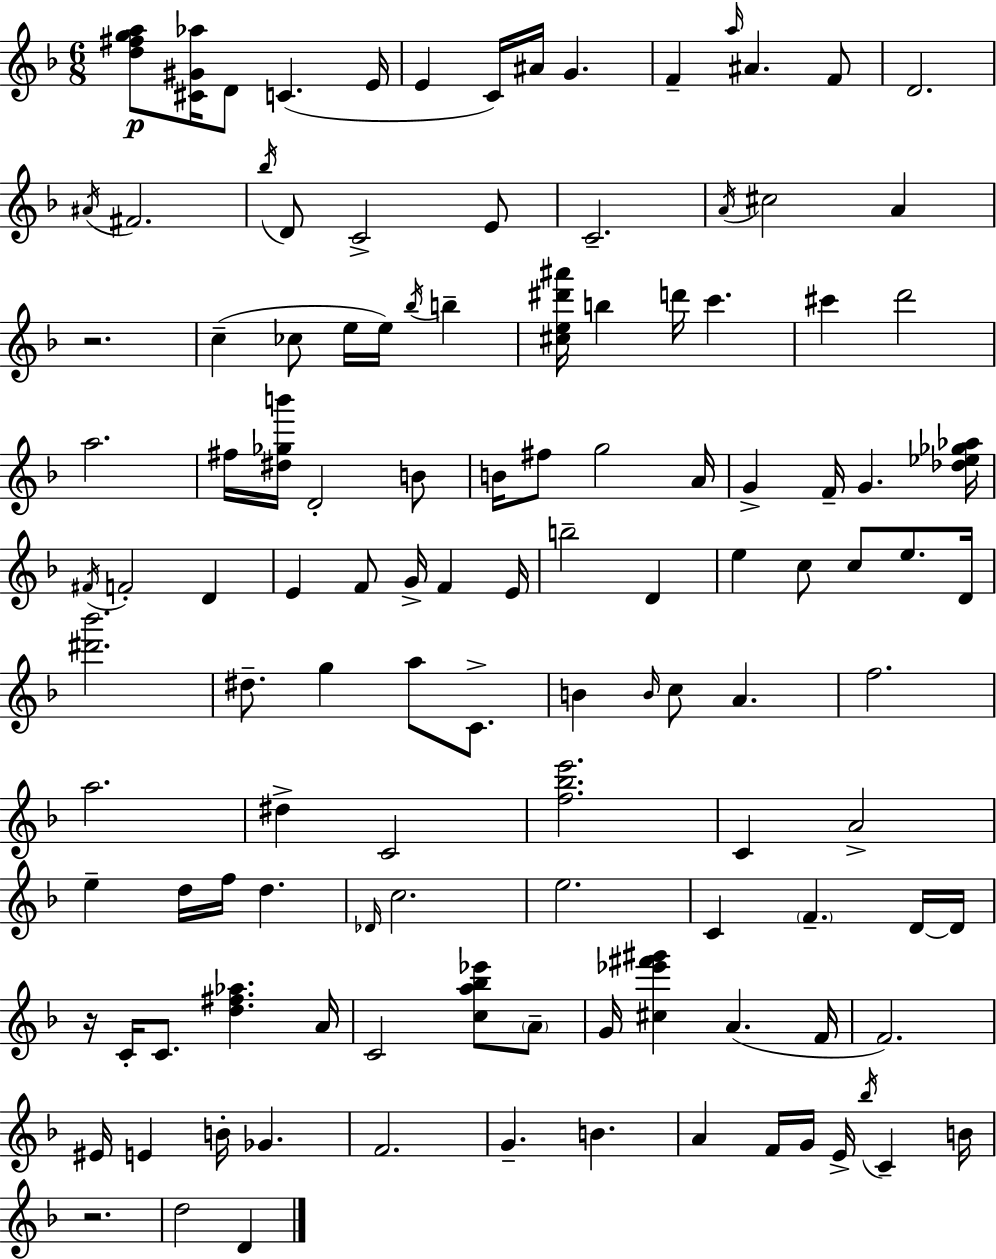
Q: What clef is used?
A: treble